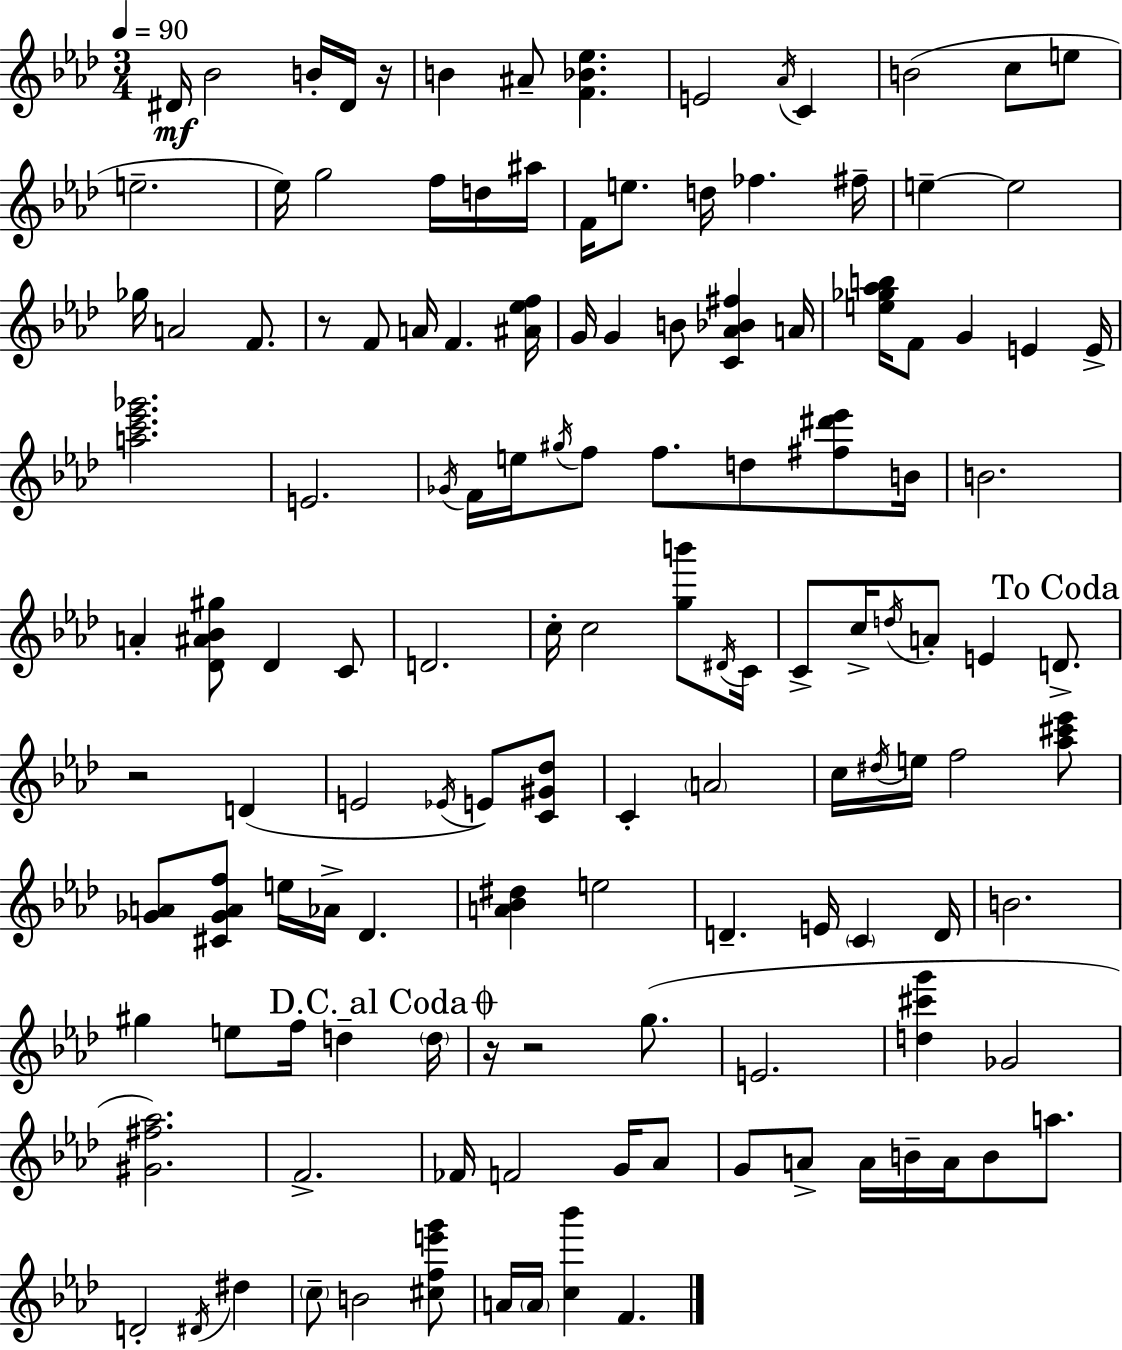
X:1
T:
M:3/4
L:1/8
Q:1/4=90
K:Fm
!mf!^D/2 B4 .=B/2 ^D/2 z/2 | =B2 !tenuto!^A [F_Be]3 | =E4 {/A/2} C2 | (=B4 c =e |
!tenuto!=e6 | e/2) g4 f/2 =d/2 ^a/2 | F/2 =e3/2 =d/2 _f3 !tenuto!^f/2 | !tenuto!=e2- =e4 |
_g/2 =A4 F3/2 | z F =A/2 F3 [^Aef]/2 | G/2 G2 =B [CA_B^f]2 =A/2 | [=e_ga=b]/2 F =G2 =E2 !accent!=E/2 |
[=ac'e'_g']6 | =E6 | {/_G/2} F/2 =e/2 {/^g/2} f f3/2 =d [^f^d'_e'] =B/2 | =B6 |
.=A2 [D^AB^g] D2 C | =D6 | .c/2 c4 [g=b'] {/^D/2} C/2 | !accent!C !accent!c/2 {/=d/2} .=A =E2 !accent!=D3/2 "^To Coda"|
z4 (=D2 | =E4 {/_E/2} =E) [C^Gd] | .C2 =A4 | c/2 {/^d/2} =e/2 f4 [a^c'_e'] |
[_G=A] [^C_G=Af] =e/2 !accent!_A/2 D3 | [=AB^d]2 =e4 | !tenuto!=D3 =E/2 C2 =D/2 | =B6 |
^g2 =e f/2 !tenuto!=d2 =d/2 "^D.C. al Coda"| !coda!z/2 z4 (g3/2 | =E6 | [=d^c'g']2 _G4 |
[^G^fa]6) | !accent!F6 | _F/2 =F4 G/2 A | G !accent!=A =A/2 !tenuto!=B/2 =A/2 =B =a3/2 |
.=D4 {/^D/2} ^d2 | !tenuto!c =B4 [^cf=e'g'] | =A/2 =A/2 [cb']2 F3 |]